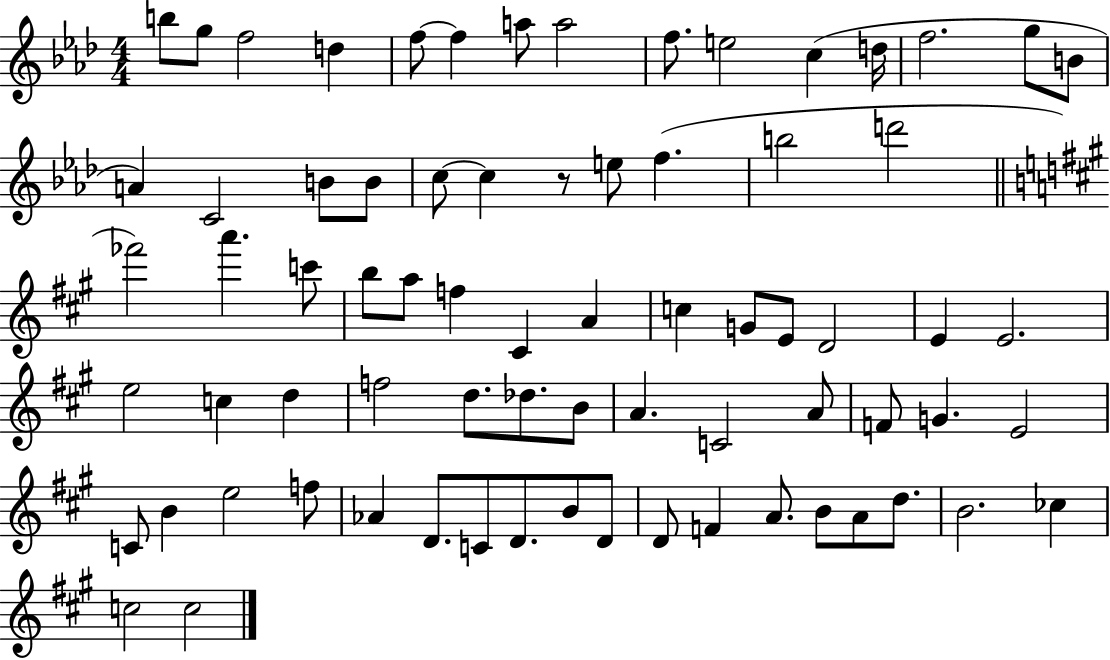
{
  \clef treble
  \numericTimeSignature
  \time 4/4
  \key aes \major
  b''8 g''8 f''2 d''4 | f''8~ f''4 a''8 a''2 | f''8. e''2 c''4( d''16 | f''2. g''8 b'8 | \break a'4) c'2 b'8 b'8 | c''8~ c''4 r8 e''8 f''4.( | b''2 d'''2 | \bar "||" \break \key a \major fes'''2) a'''4. c'''8 | b''8 a''8 f''4 cis'4 a'4 | c''4 g'8 e'8 d'2 | e'4 e'2. | \break e''2 c''4 d''4 | f''2 d''8. des''8. b'8 | a'4. c'2 a'8 | f'8 g'4. e'2 | \break c'8 b'4 e''2 f''8 | aes'4 d'8. c'8 d'8. b'8 d'8 | d'8 f'4 a'8. b'8 a'8 d''8. | b'2. ces''4 | \break c''2 c''2 | \bar "|."
}